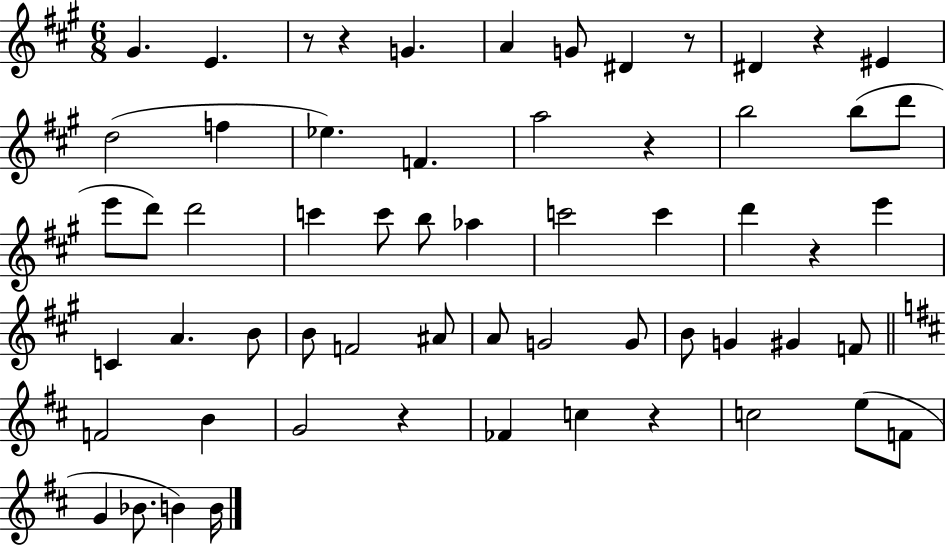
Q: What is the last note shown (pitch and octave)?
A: B4